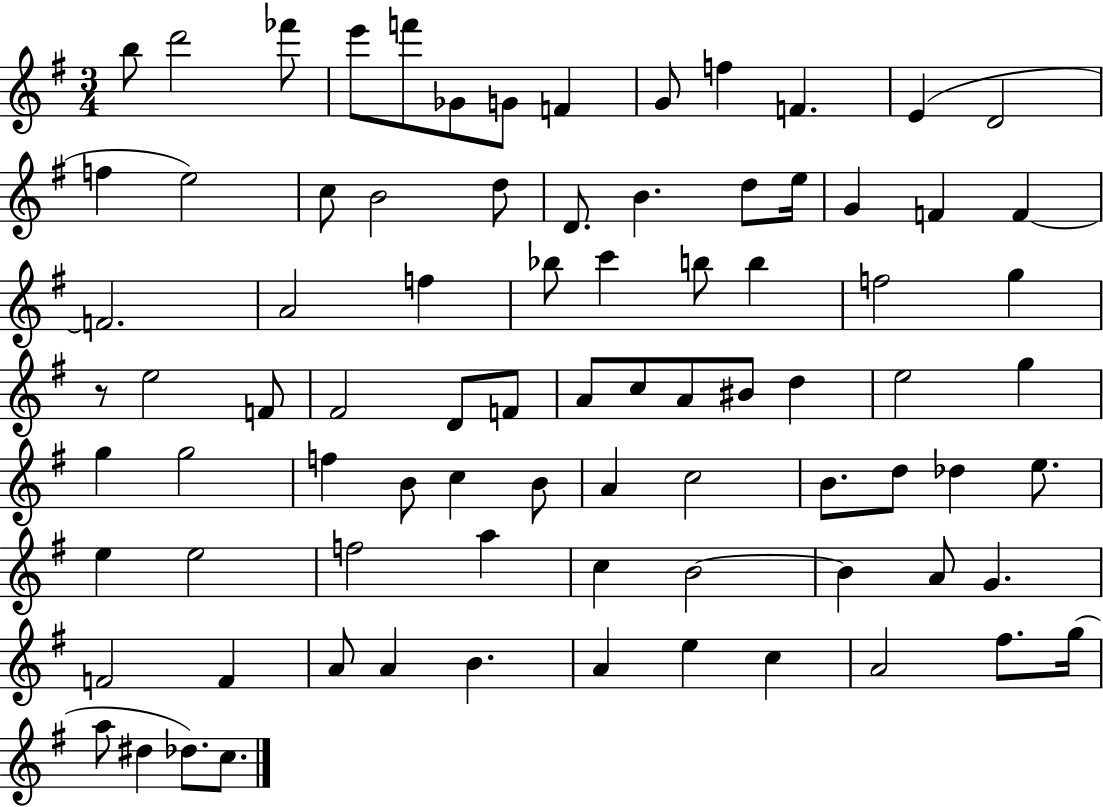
{
  \clef treble
  \numericTimeSignature
  \time 3/4
  \key g \major
  b''8 d'''2 fes'''8 | e'''8 f'''8 ges'8 g'8 f'4 | g'8 f''4 f'4. | e'4( d'2 | \break f''4 e''2) | c''8 b'2 d''8 | d'8. b'4. d''8 e''16 | g'4 f'4 f'4~ | \break f'2. | a'2 f''4 | bes''8 c'''4 b''8 b''4 | f''2 g''4 | \break r8 e''2 f'8 | fis'2 d'8 f'8 | a'8 c''8 a'8 bis'8 d''4 | e''2 g''4 | \break g''4 g''2 | f''4 b'8 c''4 b'8 | a'4 c''2 | b'8. d''8 des''4 e''8. | \break e''4 e''2 | f''2 a''4 | c''4 b'2~ | b'4 a'8 g'4. | \break f'2 f'4 | a'8 a'4 b'4. | a'4 e''4 c''4 | a'2 fis''8. g''16( | \break a''8 dis''4 des''8.) c''8. | \bar "|."
}